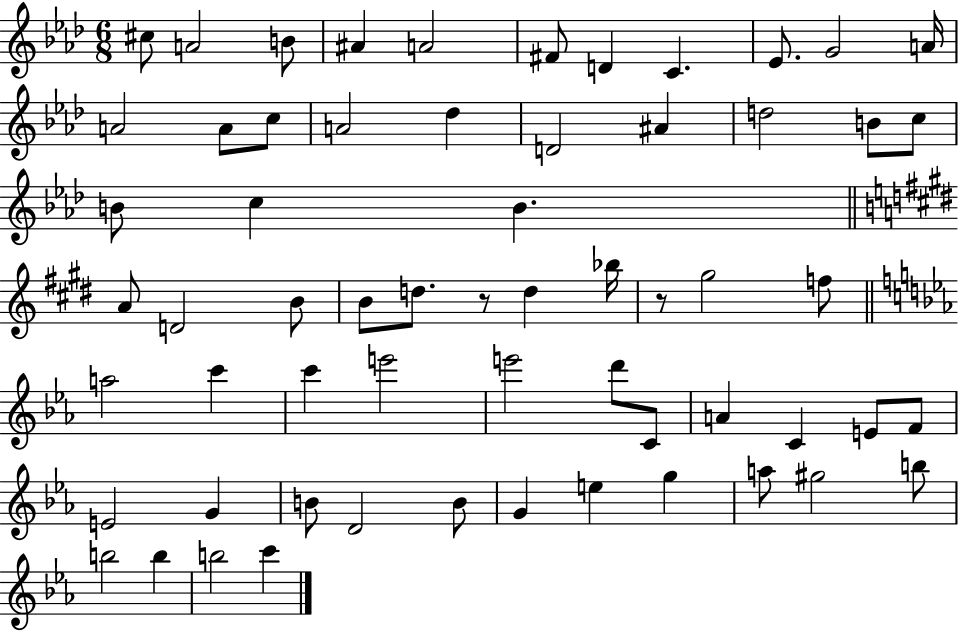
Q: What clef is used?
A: treble